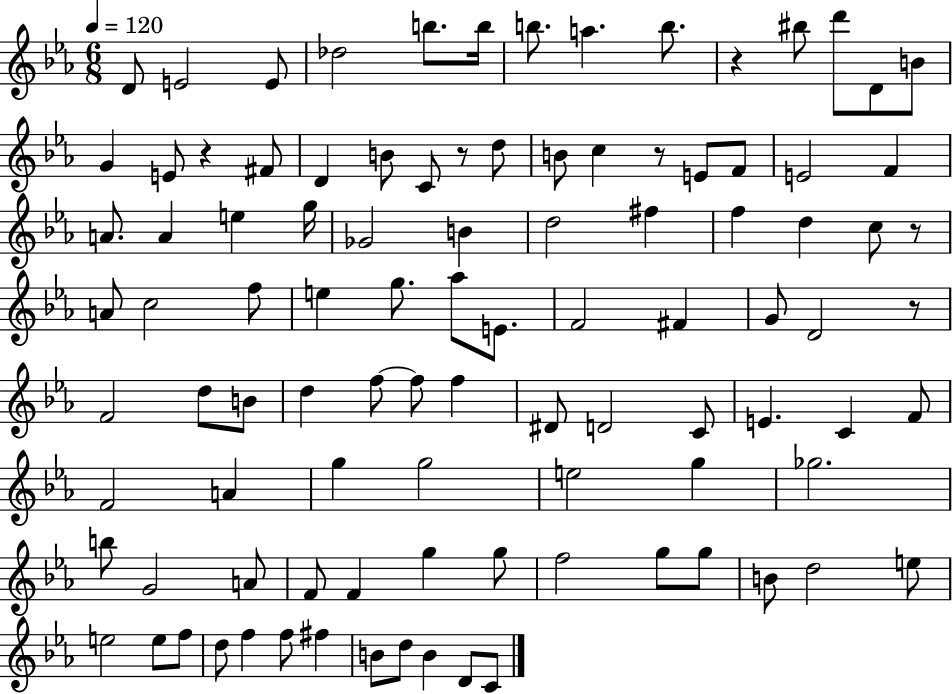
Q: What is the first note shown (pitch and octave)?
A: D4